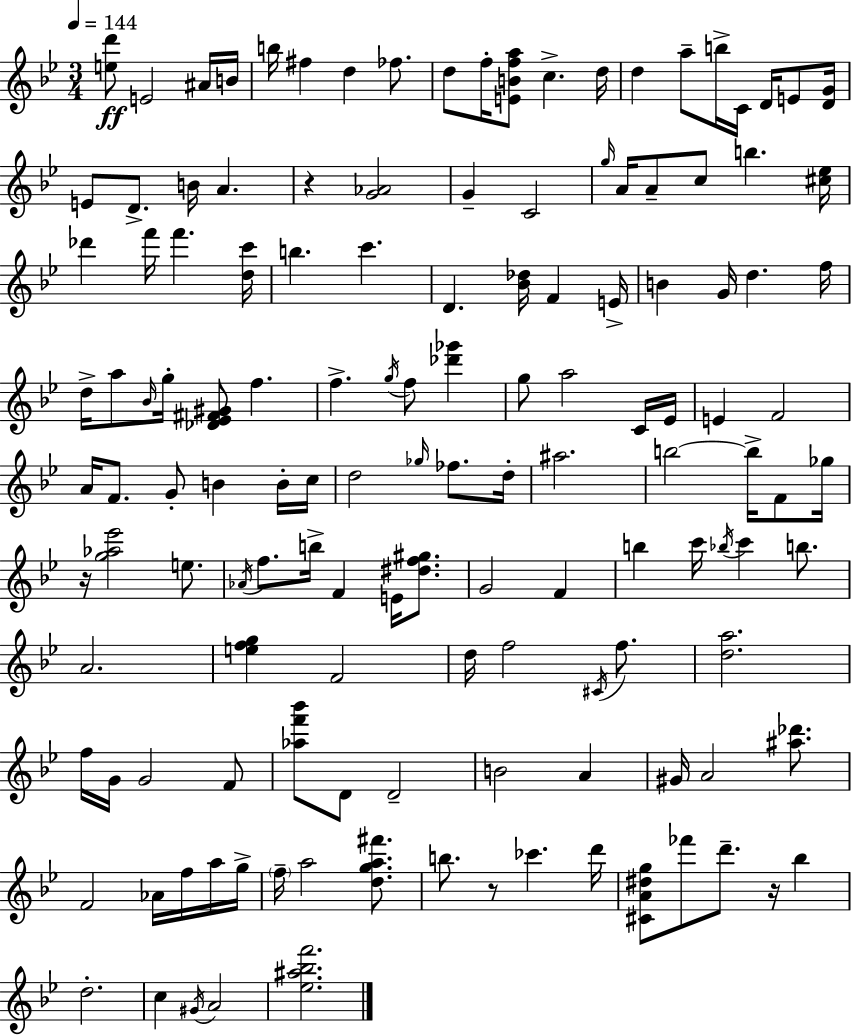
{
  \clef treble
  \numericTimeSignature
  \time 3/4
  \key g \minor
  \tempo 4 = 144
  <e'' d'''>8\ff e'2 ais'16 b'16 | b''16 fis''4 d''4 fes''8. | d''8 f''16-. <e' b' f'' a''>8 c''4.-> d''16 | d''4 a''8-- b''16-> c'16 d'16 e'8 <d' g'>16 | \break e'8 d'8.-> b'16 a'4. | r4 <g' aes'>2 | g'4-- c'2 | \grace { g''16 } a'16 a'8-- c''8 b''4. <cis'' ees''>16 | \break des'''4 f'''16 f'''4. <d'' c'''>16 | b''4. c'''4. | d'4. <bes' des''>16 f'4 e'16-> | b'4 g'16 d''4. f''16 | \break d''16-> a''8 \grace { bes'16 } g''16-. <des' ees' fis' gis'>8 f''4. | f''4.-> \acciaccatura { g''16 } f''8 <des''' ges'''>4 | g''8 a''2 c'16 ees'16 | e'4 f'2 | \break a'16 f'8. g'8-. b'4 b'16-. c''16 | d''2 \grace { ges''16 } fes''8. d''16-. | ais''2. | b''2~ b''16-> f'8 ges''16 | \break r16 <g'' aes'' ees'''>2 e''8. | \acciaccatura { aes'16 } f''8. b''16-> f'4 e'16 <dis'' f'' gis''>8. | g'2 f'4 | b''4 c'''16 \acciaccatura { bes''16 } c'''4 b''8. | \break a'2. | <e'' f'' g''>4 f'2 | d''16 f''2 \acciaccatura { cis'16 } f''8. | <d'' a''>2. | \break f''16 g'16 g'2 f'8 | <aes'' f''' bes'''>8 d'8 d'2-- | b'2 a'4 | gis'16 a'2 <ais'' des'''>8. | \break f'2 aes'16 f''16 a''16 g''16-> | \parenthesize f''16-- a''2 <d'' g'' a'' fis'''>8. | b''8. r8 ces'''4. d'''16 | <cis' a' dis'' g''>8 fes'''8 d'''8.-- r16 bes''4 | \break d''2.-. | c''4 \acciaccatura { gis'16 } a'2 | <ees'' ais'' bes'' f'''>2. | \bar "|."
}